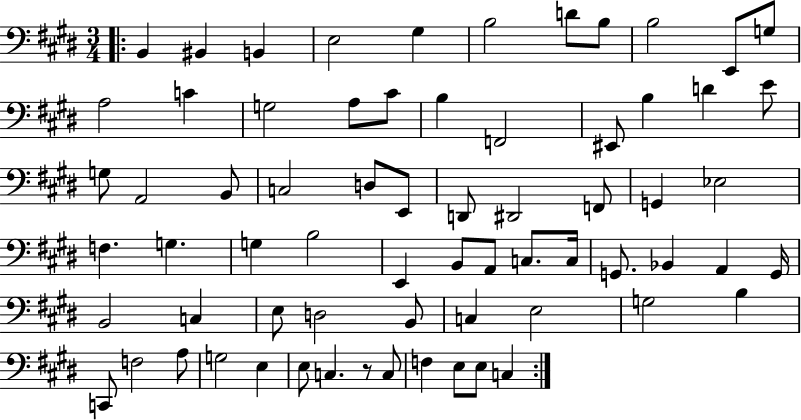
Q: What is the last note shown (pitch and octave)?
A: C3